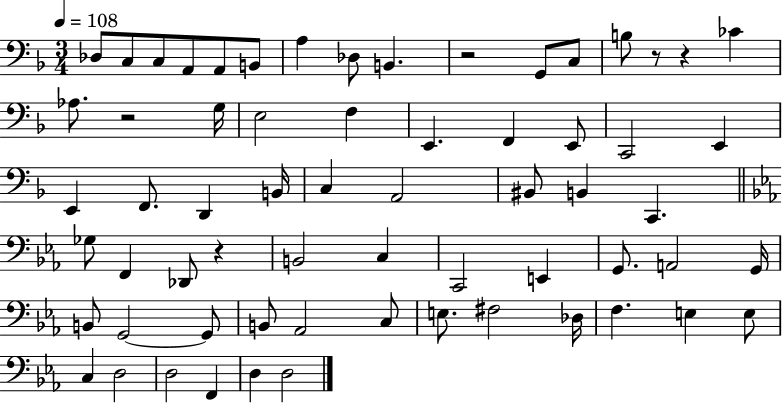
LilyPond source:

{
  \clef bass
  \numericTimeSignature
  \time 3/4
  \key f \major
  \tempo 4 = 108
  des8 c8 c8 a,8 a,8 b,8 | a4 des8 b,4. | r2 g,8 c8 | b8 r8 r4 ces'4 | \break aes8. r2 g16 | e2 f4 | e,4. f,4 e,8 | c,2 e,4 | \break e,4 f,8. d,4 b,16 | c4 a,2 | bis,8 b,4 c,4. | \bar "||" \break \key ees \major ges8 f,4 des,8 r4 | b,2 c4 | c,2 e,4 | g,8. a,2 g,16 | \break b,8 g,2~ g,8 | b,8 aes,2 c8 | e8. fis2 des16 | f4. e4 e8 | \break c4 d2 | d2 f,4 | d4 d2 | \bar "|."
}